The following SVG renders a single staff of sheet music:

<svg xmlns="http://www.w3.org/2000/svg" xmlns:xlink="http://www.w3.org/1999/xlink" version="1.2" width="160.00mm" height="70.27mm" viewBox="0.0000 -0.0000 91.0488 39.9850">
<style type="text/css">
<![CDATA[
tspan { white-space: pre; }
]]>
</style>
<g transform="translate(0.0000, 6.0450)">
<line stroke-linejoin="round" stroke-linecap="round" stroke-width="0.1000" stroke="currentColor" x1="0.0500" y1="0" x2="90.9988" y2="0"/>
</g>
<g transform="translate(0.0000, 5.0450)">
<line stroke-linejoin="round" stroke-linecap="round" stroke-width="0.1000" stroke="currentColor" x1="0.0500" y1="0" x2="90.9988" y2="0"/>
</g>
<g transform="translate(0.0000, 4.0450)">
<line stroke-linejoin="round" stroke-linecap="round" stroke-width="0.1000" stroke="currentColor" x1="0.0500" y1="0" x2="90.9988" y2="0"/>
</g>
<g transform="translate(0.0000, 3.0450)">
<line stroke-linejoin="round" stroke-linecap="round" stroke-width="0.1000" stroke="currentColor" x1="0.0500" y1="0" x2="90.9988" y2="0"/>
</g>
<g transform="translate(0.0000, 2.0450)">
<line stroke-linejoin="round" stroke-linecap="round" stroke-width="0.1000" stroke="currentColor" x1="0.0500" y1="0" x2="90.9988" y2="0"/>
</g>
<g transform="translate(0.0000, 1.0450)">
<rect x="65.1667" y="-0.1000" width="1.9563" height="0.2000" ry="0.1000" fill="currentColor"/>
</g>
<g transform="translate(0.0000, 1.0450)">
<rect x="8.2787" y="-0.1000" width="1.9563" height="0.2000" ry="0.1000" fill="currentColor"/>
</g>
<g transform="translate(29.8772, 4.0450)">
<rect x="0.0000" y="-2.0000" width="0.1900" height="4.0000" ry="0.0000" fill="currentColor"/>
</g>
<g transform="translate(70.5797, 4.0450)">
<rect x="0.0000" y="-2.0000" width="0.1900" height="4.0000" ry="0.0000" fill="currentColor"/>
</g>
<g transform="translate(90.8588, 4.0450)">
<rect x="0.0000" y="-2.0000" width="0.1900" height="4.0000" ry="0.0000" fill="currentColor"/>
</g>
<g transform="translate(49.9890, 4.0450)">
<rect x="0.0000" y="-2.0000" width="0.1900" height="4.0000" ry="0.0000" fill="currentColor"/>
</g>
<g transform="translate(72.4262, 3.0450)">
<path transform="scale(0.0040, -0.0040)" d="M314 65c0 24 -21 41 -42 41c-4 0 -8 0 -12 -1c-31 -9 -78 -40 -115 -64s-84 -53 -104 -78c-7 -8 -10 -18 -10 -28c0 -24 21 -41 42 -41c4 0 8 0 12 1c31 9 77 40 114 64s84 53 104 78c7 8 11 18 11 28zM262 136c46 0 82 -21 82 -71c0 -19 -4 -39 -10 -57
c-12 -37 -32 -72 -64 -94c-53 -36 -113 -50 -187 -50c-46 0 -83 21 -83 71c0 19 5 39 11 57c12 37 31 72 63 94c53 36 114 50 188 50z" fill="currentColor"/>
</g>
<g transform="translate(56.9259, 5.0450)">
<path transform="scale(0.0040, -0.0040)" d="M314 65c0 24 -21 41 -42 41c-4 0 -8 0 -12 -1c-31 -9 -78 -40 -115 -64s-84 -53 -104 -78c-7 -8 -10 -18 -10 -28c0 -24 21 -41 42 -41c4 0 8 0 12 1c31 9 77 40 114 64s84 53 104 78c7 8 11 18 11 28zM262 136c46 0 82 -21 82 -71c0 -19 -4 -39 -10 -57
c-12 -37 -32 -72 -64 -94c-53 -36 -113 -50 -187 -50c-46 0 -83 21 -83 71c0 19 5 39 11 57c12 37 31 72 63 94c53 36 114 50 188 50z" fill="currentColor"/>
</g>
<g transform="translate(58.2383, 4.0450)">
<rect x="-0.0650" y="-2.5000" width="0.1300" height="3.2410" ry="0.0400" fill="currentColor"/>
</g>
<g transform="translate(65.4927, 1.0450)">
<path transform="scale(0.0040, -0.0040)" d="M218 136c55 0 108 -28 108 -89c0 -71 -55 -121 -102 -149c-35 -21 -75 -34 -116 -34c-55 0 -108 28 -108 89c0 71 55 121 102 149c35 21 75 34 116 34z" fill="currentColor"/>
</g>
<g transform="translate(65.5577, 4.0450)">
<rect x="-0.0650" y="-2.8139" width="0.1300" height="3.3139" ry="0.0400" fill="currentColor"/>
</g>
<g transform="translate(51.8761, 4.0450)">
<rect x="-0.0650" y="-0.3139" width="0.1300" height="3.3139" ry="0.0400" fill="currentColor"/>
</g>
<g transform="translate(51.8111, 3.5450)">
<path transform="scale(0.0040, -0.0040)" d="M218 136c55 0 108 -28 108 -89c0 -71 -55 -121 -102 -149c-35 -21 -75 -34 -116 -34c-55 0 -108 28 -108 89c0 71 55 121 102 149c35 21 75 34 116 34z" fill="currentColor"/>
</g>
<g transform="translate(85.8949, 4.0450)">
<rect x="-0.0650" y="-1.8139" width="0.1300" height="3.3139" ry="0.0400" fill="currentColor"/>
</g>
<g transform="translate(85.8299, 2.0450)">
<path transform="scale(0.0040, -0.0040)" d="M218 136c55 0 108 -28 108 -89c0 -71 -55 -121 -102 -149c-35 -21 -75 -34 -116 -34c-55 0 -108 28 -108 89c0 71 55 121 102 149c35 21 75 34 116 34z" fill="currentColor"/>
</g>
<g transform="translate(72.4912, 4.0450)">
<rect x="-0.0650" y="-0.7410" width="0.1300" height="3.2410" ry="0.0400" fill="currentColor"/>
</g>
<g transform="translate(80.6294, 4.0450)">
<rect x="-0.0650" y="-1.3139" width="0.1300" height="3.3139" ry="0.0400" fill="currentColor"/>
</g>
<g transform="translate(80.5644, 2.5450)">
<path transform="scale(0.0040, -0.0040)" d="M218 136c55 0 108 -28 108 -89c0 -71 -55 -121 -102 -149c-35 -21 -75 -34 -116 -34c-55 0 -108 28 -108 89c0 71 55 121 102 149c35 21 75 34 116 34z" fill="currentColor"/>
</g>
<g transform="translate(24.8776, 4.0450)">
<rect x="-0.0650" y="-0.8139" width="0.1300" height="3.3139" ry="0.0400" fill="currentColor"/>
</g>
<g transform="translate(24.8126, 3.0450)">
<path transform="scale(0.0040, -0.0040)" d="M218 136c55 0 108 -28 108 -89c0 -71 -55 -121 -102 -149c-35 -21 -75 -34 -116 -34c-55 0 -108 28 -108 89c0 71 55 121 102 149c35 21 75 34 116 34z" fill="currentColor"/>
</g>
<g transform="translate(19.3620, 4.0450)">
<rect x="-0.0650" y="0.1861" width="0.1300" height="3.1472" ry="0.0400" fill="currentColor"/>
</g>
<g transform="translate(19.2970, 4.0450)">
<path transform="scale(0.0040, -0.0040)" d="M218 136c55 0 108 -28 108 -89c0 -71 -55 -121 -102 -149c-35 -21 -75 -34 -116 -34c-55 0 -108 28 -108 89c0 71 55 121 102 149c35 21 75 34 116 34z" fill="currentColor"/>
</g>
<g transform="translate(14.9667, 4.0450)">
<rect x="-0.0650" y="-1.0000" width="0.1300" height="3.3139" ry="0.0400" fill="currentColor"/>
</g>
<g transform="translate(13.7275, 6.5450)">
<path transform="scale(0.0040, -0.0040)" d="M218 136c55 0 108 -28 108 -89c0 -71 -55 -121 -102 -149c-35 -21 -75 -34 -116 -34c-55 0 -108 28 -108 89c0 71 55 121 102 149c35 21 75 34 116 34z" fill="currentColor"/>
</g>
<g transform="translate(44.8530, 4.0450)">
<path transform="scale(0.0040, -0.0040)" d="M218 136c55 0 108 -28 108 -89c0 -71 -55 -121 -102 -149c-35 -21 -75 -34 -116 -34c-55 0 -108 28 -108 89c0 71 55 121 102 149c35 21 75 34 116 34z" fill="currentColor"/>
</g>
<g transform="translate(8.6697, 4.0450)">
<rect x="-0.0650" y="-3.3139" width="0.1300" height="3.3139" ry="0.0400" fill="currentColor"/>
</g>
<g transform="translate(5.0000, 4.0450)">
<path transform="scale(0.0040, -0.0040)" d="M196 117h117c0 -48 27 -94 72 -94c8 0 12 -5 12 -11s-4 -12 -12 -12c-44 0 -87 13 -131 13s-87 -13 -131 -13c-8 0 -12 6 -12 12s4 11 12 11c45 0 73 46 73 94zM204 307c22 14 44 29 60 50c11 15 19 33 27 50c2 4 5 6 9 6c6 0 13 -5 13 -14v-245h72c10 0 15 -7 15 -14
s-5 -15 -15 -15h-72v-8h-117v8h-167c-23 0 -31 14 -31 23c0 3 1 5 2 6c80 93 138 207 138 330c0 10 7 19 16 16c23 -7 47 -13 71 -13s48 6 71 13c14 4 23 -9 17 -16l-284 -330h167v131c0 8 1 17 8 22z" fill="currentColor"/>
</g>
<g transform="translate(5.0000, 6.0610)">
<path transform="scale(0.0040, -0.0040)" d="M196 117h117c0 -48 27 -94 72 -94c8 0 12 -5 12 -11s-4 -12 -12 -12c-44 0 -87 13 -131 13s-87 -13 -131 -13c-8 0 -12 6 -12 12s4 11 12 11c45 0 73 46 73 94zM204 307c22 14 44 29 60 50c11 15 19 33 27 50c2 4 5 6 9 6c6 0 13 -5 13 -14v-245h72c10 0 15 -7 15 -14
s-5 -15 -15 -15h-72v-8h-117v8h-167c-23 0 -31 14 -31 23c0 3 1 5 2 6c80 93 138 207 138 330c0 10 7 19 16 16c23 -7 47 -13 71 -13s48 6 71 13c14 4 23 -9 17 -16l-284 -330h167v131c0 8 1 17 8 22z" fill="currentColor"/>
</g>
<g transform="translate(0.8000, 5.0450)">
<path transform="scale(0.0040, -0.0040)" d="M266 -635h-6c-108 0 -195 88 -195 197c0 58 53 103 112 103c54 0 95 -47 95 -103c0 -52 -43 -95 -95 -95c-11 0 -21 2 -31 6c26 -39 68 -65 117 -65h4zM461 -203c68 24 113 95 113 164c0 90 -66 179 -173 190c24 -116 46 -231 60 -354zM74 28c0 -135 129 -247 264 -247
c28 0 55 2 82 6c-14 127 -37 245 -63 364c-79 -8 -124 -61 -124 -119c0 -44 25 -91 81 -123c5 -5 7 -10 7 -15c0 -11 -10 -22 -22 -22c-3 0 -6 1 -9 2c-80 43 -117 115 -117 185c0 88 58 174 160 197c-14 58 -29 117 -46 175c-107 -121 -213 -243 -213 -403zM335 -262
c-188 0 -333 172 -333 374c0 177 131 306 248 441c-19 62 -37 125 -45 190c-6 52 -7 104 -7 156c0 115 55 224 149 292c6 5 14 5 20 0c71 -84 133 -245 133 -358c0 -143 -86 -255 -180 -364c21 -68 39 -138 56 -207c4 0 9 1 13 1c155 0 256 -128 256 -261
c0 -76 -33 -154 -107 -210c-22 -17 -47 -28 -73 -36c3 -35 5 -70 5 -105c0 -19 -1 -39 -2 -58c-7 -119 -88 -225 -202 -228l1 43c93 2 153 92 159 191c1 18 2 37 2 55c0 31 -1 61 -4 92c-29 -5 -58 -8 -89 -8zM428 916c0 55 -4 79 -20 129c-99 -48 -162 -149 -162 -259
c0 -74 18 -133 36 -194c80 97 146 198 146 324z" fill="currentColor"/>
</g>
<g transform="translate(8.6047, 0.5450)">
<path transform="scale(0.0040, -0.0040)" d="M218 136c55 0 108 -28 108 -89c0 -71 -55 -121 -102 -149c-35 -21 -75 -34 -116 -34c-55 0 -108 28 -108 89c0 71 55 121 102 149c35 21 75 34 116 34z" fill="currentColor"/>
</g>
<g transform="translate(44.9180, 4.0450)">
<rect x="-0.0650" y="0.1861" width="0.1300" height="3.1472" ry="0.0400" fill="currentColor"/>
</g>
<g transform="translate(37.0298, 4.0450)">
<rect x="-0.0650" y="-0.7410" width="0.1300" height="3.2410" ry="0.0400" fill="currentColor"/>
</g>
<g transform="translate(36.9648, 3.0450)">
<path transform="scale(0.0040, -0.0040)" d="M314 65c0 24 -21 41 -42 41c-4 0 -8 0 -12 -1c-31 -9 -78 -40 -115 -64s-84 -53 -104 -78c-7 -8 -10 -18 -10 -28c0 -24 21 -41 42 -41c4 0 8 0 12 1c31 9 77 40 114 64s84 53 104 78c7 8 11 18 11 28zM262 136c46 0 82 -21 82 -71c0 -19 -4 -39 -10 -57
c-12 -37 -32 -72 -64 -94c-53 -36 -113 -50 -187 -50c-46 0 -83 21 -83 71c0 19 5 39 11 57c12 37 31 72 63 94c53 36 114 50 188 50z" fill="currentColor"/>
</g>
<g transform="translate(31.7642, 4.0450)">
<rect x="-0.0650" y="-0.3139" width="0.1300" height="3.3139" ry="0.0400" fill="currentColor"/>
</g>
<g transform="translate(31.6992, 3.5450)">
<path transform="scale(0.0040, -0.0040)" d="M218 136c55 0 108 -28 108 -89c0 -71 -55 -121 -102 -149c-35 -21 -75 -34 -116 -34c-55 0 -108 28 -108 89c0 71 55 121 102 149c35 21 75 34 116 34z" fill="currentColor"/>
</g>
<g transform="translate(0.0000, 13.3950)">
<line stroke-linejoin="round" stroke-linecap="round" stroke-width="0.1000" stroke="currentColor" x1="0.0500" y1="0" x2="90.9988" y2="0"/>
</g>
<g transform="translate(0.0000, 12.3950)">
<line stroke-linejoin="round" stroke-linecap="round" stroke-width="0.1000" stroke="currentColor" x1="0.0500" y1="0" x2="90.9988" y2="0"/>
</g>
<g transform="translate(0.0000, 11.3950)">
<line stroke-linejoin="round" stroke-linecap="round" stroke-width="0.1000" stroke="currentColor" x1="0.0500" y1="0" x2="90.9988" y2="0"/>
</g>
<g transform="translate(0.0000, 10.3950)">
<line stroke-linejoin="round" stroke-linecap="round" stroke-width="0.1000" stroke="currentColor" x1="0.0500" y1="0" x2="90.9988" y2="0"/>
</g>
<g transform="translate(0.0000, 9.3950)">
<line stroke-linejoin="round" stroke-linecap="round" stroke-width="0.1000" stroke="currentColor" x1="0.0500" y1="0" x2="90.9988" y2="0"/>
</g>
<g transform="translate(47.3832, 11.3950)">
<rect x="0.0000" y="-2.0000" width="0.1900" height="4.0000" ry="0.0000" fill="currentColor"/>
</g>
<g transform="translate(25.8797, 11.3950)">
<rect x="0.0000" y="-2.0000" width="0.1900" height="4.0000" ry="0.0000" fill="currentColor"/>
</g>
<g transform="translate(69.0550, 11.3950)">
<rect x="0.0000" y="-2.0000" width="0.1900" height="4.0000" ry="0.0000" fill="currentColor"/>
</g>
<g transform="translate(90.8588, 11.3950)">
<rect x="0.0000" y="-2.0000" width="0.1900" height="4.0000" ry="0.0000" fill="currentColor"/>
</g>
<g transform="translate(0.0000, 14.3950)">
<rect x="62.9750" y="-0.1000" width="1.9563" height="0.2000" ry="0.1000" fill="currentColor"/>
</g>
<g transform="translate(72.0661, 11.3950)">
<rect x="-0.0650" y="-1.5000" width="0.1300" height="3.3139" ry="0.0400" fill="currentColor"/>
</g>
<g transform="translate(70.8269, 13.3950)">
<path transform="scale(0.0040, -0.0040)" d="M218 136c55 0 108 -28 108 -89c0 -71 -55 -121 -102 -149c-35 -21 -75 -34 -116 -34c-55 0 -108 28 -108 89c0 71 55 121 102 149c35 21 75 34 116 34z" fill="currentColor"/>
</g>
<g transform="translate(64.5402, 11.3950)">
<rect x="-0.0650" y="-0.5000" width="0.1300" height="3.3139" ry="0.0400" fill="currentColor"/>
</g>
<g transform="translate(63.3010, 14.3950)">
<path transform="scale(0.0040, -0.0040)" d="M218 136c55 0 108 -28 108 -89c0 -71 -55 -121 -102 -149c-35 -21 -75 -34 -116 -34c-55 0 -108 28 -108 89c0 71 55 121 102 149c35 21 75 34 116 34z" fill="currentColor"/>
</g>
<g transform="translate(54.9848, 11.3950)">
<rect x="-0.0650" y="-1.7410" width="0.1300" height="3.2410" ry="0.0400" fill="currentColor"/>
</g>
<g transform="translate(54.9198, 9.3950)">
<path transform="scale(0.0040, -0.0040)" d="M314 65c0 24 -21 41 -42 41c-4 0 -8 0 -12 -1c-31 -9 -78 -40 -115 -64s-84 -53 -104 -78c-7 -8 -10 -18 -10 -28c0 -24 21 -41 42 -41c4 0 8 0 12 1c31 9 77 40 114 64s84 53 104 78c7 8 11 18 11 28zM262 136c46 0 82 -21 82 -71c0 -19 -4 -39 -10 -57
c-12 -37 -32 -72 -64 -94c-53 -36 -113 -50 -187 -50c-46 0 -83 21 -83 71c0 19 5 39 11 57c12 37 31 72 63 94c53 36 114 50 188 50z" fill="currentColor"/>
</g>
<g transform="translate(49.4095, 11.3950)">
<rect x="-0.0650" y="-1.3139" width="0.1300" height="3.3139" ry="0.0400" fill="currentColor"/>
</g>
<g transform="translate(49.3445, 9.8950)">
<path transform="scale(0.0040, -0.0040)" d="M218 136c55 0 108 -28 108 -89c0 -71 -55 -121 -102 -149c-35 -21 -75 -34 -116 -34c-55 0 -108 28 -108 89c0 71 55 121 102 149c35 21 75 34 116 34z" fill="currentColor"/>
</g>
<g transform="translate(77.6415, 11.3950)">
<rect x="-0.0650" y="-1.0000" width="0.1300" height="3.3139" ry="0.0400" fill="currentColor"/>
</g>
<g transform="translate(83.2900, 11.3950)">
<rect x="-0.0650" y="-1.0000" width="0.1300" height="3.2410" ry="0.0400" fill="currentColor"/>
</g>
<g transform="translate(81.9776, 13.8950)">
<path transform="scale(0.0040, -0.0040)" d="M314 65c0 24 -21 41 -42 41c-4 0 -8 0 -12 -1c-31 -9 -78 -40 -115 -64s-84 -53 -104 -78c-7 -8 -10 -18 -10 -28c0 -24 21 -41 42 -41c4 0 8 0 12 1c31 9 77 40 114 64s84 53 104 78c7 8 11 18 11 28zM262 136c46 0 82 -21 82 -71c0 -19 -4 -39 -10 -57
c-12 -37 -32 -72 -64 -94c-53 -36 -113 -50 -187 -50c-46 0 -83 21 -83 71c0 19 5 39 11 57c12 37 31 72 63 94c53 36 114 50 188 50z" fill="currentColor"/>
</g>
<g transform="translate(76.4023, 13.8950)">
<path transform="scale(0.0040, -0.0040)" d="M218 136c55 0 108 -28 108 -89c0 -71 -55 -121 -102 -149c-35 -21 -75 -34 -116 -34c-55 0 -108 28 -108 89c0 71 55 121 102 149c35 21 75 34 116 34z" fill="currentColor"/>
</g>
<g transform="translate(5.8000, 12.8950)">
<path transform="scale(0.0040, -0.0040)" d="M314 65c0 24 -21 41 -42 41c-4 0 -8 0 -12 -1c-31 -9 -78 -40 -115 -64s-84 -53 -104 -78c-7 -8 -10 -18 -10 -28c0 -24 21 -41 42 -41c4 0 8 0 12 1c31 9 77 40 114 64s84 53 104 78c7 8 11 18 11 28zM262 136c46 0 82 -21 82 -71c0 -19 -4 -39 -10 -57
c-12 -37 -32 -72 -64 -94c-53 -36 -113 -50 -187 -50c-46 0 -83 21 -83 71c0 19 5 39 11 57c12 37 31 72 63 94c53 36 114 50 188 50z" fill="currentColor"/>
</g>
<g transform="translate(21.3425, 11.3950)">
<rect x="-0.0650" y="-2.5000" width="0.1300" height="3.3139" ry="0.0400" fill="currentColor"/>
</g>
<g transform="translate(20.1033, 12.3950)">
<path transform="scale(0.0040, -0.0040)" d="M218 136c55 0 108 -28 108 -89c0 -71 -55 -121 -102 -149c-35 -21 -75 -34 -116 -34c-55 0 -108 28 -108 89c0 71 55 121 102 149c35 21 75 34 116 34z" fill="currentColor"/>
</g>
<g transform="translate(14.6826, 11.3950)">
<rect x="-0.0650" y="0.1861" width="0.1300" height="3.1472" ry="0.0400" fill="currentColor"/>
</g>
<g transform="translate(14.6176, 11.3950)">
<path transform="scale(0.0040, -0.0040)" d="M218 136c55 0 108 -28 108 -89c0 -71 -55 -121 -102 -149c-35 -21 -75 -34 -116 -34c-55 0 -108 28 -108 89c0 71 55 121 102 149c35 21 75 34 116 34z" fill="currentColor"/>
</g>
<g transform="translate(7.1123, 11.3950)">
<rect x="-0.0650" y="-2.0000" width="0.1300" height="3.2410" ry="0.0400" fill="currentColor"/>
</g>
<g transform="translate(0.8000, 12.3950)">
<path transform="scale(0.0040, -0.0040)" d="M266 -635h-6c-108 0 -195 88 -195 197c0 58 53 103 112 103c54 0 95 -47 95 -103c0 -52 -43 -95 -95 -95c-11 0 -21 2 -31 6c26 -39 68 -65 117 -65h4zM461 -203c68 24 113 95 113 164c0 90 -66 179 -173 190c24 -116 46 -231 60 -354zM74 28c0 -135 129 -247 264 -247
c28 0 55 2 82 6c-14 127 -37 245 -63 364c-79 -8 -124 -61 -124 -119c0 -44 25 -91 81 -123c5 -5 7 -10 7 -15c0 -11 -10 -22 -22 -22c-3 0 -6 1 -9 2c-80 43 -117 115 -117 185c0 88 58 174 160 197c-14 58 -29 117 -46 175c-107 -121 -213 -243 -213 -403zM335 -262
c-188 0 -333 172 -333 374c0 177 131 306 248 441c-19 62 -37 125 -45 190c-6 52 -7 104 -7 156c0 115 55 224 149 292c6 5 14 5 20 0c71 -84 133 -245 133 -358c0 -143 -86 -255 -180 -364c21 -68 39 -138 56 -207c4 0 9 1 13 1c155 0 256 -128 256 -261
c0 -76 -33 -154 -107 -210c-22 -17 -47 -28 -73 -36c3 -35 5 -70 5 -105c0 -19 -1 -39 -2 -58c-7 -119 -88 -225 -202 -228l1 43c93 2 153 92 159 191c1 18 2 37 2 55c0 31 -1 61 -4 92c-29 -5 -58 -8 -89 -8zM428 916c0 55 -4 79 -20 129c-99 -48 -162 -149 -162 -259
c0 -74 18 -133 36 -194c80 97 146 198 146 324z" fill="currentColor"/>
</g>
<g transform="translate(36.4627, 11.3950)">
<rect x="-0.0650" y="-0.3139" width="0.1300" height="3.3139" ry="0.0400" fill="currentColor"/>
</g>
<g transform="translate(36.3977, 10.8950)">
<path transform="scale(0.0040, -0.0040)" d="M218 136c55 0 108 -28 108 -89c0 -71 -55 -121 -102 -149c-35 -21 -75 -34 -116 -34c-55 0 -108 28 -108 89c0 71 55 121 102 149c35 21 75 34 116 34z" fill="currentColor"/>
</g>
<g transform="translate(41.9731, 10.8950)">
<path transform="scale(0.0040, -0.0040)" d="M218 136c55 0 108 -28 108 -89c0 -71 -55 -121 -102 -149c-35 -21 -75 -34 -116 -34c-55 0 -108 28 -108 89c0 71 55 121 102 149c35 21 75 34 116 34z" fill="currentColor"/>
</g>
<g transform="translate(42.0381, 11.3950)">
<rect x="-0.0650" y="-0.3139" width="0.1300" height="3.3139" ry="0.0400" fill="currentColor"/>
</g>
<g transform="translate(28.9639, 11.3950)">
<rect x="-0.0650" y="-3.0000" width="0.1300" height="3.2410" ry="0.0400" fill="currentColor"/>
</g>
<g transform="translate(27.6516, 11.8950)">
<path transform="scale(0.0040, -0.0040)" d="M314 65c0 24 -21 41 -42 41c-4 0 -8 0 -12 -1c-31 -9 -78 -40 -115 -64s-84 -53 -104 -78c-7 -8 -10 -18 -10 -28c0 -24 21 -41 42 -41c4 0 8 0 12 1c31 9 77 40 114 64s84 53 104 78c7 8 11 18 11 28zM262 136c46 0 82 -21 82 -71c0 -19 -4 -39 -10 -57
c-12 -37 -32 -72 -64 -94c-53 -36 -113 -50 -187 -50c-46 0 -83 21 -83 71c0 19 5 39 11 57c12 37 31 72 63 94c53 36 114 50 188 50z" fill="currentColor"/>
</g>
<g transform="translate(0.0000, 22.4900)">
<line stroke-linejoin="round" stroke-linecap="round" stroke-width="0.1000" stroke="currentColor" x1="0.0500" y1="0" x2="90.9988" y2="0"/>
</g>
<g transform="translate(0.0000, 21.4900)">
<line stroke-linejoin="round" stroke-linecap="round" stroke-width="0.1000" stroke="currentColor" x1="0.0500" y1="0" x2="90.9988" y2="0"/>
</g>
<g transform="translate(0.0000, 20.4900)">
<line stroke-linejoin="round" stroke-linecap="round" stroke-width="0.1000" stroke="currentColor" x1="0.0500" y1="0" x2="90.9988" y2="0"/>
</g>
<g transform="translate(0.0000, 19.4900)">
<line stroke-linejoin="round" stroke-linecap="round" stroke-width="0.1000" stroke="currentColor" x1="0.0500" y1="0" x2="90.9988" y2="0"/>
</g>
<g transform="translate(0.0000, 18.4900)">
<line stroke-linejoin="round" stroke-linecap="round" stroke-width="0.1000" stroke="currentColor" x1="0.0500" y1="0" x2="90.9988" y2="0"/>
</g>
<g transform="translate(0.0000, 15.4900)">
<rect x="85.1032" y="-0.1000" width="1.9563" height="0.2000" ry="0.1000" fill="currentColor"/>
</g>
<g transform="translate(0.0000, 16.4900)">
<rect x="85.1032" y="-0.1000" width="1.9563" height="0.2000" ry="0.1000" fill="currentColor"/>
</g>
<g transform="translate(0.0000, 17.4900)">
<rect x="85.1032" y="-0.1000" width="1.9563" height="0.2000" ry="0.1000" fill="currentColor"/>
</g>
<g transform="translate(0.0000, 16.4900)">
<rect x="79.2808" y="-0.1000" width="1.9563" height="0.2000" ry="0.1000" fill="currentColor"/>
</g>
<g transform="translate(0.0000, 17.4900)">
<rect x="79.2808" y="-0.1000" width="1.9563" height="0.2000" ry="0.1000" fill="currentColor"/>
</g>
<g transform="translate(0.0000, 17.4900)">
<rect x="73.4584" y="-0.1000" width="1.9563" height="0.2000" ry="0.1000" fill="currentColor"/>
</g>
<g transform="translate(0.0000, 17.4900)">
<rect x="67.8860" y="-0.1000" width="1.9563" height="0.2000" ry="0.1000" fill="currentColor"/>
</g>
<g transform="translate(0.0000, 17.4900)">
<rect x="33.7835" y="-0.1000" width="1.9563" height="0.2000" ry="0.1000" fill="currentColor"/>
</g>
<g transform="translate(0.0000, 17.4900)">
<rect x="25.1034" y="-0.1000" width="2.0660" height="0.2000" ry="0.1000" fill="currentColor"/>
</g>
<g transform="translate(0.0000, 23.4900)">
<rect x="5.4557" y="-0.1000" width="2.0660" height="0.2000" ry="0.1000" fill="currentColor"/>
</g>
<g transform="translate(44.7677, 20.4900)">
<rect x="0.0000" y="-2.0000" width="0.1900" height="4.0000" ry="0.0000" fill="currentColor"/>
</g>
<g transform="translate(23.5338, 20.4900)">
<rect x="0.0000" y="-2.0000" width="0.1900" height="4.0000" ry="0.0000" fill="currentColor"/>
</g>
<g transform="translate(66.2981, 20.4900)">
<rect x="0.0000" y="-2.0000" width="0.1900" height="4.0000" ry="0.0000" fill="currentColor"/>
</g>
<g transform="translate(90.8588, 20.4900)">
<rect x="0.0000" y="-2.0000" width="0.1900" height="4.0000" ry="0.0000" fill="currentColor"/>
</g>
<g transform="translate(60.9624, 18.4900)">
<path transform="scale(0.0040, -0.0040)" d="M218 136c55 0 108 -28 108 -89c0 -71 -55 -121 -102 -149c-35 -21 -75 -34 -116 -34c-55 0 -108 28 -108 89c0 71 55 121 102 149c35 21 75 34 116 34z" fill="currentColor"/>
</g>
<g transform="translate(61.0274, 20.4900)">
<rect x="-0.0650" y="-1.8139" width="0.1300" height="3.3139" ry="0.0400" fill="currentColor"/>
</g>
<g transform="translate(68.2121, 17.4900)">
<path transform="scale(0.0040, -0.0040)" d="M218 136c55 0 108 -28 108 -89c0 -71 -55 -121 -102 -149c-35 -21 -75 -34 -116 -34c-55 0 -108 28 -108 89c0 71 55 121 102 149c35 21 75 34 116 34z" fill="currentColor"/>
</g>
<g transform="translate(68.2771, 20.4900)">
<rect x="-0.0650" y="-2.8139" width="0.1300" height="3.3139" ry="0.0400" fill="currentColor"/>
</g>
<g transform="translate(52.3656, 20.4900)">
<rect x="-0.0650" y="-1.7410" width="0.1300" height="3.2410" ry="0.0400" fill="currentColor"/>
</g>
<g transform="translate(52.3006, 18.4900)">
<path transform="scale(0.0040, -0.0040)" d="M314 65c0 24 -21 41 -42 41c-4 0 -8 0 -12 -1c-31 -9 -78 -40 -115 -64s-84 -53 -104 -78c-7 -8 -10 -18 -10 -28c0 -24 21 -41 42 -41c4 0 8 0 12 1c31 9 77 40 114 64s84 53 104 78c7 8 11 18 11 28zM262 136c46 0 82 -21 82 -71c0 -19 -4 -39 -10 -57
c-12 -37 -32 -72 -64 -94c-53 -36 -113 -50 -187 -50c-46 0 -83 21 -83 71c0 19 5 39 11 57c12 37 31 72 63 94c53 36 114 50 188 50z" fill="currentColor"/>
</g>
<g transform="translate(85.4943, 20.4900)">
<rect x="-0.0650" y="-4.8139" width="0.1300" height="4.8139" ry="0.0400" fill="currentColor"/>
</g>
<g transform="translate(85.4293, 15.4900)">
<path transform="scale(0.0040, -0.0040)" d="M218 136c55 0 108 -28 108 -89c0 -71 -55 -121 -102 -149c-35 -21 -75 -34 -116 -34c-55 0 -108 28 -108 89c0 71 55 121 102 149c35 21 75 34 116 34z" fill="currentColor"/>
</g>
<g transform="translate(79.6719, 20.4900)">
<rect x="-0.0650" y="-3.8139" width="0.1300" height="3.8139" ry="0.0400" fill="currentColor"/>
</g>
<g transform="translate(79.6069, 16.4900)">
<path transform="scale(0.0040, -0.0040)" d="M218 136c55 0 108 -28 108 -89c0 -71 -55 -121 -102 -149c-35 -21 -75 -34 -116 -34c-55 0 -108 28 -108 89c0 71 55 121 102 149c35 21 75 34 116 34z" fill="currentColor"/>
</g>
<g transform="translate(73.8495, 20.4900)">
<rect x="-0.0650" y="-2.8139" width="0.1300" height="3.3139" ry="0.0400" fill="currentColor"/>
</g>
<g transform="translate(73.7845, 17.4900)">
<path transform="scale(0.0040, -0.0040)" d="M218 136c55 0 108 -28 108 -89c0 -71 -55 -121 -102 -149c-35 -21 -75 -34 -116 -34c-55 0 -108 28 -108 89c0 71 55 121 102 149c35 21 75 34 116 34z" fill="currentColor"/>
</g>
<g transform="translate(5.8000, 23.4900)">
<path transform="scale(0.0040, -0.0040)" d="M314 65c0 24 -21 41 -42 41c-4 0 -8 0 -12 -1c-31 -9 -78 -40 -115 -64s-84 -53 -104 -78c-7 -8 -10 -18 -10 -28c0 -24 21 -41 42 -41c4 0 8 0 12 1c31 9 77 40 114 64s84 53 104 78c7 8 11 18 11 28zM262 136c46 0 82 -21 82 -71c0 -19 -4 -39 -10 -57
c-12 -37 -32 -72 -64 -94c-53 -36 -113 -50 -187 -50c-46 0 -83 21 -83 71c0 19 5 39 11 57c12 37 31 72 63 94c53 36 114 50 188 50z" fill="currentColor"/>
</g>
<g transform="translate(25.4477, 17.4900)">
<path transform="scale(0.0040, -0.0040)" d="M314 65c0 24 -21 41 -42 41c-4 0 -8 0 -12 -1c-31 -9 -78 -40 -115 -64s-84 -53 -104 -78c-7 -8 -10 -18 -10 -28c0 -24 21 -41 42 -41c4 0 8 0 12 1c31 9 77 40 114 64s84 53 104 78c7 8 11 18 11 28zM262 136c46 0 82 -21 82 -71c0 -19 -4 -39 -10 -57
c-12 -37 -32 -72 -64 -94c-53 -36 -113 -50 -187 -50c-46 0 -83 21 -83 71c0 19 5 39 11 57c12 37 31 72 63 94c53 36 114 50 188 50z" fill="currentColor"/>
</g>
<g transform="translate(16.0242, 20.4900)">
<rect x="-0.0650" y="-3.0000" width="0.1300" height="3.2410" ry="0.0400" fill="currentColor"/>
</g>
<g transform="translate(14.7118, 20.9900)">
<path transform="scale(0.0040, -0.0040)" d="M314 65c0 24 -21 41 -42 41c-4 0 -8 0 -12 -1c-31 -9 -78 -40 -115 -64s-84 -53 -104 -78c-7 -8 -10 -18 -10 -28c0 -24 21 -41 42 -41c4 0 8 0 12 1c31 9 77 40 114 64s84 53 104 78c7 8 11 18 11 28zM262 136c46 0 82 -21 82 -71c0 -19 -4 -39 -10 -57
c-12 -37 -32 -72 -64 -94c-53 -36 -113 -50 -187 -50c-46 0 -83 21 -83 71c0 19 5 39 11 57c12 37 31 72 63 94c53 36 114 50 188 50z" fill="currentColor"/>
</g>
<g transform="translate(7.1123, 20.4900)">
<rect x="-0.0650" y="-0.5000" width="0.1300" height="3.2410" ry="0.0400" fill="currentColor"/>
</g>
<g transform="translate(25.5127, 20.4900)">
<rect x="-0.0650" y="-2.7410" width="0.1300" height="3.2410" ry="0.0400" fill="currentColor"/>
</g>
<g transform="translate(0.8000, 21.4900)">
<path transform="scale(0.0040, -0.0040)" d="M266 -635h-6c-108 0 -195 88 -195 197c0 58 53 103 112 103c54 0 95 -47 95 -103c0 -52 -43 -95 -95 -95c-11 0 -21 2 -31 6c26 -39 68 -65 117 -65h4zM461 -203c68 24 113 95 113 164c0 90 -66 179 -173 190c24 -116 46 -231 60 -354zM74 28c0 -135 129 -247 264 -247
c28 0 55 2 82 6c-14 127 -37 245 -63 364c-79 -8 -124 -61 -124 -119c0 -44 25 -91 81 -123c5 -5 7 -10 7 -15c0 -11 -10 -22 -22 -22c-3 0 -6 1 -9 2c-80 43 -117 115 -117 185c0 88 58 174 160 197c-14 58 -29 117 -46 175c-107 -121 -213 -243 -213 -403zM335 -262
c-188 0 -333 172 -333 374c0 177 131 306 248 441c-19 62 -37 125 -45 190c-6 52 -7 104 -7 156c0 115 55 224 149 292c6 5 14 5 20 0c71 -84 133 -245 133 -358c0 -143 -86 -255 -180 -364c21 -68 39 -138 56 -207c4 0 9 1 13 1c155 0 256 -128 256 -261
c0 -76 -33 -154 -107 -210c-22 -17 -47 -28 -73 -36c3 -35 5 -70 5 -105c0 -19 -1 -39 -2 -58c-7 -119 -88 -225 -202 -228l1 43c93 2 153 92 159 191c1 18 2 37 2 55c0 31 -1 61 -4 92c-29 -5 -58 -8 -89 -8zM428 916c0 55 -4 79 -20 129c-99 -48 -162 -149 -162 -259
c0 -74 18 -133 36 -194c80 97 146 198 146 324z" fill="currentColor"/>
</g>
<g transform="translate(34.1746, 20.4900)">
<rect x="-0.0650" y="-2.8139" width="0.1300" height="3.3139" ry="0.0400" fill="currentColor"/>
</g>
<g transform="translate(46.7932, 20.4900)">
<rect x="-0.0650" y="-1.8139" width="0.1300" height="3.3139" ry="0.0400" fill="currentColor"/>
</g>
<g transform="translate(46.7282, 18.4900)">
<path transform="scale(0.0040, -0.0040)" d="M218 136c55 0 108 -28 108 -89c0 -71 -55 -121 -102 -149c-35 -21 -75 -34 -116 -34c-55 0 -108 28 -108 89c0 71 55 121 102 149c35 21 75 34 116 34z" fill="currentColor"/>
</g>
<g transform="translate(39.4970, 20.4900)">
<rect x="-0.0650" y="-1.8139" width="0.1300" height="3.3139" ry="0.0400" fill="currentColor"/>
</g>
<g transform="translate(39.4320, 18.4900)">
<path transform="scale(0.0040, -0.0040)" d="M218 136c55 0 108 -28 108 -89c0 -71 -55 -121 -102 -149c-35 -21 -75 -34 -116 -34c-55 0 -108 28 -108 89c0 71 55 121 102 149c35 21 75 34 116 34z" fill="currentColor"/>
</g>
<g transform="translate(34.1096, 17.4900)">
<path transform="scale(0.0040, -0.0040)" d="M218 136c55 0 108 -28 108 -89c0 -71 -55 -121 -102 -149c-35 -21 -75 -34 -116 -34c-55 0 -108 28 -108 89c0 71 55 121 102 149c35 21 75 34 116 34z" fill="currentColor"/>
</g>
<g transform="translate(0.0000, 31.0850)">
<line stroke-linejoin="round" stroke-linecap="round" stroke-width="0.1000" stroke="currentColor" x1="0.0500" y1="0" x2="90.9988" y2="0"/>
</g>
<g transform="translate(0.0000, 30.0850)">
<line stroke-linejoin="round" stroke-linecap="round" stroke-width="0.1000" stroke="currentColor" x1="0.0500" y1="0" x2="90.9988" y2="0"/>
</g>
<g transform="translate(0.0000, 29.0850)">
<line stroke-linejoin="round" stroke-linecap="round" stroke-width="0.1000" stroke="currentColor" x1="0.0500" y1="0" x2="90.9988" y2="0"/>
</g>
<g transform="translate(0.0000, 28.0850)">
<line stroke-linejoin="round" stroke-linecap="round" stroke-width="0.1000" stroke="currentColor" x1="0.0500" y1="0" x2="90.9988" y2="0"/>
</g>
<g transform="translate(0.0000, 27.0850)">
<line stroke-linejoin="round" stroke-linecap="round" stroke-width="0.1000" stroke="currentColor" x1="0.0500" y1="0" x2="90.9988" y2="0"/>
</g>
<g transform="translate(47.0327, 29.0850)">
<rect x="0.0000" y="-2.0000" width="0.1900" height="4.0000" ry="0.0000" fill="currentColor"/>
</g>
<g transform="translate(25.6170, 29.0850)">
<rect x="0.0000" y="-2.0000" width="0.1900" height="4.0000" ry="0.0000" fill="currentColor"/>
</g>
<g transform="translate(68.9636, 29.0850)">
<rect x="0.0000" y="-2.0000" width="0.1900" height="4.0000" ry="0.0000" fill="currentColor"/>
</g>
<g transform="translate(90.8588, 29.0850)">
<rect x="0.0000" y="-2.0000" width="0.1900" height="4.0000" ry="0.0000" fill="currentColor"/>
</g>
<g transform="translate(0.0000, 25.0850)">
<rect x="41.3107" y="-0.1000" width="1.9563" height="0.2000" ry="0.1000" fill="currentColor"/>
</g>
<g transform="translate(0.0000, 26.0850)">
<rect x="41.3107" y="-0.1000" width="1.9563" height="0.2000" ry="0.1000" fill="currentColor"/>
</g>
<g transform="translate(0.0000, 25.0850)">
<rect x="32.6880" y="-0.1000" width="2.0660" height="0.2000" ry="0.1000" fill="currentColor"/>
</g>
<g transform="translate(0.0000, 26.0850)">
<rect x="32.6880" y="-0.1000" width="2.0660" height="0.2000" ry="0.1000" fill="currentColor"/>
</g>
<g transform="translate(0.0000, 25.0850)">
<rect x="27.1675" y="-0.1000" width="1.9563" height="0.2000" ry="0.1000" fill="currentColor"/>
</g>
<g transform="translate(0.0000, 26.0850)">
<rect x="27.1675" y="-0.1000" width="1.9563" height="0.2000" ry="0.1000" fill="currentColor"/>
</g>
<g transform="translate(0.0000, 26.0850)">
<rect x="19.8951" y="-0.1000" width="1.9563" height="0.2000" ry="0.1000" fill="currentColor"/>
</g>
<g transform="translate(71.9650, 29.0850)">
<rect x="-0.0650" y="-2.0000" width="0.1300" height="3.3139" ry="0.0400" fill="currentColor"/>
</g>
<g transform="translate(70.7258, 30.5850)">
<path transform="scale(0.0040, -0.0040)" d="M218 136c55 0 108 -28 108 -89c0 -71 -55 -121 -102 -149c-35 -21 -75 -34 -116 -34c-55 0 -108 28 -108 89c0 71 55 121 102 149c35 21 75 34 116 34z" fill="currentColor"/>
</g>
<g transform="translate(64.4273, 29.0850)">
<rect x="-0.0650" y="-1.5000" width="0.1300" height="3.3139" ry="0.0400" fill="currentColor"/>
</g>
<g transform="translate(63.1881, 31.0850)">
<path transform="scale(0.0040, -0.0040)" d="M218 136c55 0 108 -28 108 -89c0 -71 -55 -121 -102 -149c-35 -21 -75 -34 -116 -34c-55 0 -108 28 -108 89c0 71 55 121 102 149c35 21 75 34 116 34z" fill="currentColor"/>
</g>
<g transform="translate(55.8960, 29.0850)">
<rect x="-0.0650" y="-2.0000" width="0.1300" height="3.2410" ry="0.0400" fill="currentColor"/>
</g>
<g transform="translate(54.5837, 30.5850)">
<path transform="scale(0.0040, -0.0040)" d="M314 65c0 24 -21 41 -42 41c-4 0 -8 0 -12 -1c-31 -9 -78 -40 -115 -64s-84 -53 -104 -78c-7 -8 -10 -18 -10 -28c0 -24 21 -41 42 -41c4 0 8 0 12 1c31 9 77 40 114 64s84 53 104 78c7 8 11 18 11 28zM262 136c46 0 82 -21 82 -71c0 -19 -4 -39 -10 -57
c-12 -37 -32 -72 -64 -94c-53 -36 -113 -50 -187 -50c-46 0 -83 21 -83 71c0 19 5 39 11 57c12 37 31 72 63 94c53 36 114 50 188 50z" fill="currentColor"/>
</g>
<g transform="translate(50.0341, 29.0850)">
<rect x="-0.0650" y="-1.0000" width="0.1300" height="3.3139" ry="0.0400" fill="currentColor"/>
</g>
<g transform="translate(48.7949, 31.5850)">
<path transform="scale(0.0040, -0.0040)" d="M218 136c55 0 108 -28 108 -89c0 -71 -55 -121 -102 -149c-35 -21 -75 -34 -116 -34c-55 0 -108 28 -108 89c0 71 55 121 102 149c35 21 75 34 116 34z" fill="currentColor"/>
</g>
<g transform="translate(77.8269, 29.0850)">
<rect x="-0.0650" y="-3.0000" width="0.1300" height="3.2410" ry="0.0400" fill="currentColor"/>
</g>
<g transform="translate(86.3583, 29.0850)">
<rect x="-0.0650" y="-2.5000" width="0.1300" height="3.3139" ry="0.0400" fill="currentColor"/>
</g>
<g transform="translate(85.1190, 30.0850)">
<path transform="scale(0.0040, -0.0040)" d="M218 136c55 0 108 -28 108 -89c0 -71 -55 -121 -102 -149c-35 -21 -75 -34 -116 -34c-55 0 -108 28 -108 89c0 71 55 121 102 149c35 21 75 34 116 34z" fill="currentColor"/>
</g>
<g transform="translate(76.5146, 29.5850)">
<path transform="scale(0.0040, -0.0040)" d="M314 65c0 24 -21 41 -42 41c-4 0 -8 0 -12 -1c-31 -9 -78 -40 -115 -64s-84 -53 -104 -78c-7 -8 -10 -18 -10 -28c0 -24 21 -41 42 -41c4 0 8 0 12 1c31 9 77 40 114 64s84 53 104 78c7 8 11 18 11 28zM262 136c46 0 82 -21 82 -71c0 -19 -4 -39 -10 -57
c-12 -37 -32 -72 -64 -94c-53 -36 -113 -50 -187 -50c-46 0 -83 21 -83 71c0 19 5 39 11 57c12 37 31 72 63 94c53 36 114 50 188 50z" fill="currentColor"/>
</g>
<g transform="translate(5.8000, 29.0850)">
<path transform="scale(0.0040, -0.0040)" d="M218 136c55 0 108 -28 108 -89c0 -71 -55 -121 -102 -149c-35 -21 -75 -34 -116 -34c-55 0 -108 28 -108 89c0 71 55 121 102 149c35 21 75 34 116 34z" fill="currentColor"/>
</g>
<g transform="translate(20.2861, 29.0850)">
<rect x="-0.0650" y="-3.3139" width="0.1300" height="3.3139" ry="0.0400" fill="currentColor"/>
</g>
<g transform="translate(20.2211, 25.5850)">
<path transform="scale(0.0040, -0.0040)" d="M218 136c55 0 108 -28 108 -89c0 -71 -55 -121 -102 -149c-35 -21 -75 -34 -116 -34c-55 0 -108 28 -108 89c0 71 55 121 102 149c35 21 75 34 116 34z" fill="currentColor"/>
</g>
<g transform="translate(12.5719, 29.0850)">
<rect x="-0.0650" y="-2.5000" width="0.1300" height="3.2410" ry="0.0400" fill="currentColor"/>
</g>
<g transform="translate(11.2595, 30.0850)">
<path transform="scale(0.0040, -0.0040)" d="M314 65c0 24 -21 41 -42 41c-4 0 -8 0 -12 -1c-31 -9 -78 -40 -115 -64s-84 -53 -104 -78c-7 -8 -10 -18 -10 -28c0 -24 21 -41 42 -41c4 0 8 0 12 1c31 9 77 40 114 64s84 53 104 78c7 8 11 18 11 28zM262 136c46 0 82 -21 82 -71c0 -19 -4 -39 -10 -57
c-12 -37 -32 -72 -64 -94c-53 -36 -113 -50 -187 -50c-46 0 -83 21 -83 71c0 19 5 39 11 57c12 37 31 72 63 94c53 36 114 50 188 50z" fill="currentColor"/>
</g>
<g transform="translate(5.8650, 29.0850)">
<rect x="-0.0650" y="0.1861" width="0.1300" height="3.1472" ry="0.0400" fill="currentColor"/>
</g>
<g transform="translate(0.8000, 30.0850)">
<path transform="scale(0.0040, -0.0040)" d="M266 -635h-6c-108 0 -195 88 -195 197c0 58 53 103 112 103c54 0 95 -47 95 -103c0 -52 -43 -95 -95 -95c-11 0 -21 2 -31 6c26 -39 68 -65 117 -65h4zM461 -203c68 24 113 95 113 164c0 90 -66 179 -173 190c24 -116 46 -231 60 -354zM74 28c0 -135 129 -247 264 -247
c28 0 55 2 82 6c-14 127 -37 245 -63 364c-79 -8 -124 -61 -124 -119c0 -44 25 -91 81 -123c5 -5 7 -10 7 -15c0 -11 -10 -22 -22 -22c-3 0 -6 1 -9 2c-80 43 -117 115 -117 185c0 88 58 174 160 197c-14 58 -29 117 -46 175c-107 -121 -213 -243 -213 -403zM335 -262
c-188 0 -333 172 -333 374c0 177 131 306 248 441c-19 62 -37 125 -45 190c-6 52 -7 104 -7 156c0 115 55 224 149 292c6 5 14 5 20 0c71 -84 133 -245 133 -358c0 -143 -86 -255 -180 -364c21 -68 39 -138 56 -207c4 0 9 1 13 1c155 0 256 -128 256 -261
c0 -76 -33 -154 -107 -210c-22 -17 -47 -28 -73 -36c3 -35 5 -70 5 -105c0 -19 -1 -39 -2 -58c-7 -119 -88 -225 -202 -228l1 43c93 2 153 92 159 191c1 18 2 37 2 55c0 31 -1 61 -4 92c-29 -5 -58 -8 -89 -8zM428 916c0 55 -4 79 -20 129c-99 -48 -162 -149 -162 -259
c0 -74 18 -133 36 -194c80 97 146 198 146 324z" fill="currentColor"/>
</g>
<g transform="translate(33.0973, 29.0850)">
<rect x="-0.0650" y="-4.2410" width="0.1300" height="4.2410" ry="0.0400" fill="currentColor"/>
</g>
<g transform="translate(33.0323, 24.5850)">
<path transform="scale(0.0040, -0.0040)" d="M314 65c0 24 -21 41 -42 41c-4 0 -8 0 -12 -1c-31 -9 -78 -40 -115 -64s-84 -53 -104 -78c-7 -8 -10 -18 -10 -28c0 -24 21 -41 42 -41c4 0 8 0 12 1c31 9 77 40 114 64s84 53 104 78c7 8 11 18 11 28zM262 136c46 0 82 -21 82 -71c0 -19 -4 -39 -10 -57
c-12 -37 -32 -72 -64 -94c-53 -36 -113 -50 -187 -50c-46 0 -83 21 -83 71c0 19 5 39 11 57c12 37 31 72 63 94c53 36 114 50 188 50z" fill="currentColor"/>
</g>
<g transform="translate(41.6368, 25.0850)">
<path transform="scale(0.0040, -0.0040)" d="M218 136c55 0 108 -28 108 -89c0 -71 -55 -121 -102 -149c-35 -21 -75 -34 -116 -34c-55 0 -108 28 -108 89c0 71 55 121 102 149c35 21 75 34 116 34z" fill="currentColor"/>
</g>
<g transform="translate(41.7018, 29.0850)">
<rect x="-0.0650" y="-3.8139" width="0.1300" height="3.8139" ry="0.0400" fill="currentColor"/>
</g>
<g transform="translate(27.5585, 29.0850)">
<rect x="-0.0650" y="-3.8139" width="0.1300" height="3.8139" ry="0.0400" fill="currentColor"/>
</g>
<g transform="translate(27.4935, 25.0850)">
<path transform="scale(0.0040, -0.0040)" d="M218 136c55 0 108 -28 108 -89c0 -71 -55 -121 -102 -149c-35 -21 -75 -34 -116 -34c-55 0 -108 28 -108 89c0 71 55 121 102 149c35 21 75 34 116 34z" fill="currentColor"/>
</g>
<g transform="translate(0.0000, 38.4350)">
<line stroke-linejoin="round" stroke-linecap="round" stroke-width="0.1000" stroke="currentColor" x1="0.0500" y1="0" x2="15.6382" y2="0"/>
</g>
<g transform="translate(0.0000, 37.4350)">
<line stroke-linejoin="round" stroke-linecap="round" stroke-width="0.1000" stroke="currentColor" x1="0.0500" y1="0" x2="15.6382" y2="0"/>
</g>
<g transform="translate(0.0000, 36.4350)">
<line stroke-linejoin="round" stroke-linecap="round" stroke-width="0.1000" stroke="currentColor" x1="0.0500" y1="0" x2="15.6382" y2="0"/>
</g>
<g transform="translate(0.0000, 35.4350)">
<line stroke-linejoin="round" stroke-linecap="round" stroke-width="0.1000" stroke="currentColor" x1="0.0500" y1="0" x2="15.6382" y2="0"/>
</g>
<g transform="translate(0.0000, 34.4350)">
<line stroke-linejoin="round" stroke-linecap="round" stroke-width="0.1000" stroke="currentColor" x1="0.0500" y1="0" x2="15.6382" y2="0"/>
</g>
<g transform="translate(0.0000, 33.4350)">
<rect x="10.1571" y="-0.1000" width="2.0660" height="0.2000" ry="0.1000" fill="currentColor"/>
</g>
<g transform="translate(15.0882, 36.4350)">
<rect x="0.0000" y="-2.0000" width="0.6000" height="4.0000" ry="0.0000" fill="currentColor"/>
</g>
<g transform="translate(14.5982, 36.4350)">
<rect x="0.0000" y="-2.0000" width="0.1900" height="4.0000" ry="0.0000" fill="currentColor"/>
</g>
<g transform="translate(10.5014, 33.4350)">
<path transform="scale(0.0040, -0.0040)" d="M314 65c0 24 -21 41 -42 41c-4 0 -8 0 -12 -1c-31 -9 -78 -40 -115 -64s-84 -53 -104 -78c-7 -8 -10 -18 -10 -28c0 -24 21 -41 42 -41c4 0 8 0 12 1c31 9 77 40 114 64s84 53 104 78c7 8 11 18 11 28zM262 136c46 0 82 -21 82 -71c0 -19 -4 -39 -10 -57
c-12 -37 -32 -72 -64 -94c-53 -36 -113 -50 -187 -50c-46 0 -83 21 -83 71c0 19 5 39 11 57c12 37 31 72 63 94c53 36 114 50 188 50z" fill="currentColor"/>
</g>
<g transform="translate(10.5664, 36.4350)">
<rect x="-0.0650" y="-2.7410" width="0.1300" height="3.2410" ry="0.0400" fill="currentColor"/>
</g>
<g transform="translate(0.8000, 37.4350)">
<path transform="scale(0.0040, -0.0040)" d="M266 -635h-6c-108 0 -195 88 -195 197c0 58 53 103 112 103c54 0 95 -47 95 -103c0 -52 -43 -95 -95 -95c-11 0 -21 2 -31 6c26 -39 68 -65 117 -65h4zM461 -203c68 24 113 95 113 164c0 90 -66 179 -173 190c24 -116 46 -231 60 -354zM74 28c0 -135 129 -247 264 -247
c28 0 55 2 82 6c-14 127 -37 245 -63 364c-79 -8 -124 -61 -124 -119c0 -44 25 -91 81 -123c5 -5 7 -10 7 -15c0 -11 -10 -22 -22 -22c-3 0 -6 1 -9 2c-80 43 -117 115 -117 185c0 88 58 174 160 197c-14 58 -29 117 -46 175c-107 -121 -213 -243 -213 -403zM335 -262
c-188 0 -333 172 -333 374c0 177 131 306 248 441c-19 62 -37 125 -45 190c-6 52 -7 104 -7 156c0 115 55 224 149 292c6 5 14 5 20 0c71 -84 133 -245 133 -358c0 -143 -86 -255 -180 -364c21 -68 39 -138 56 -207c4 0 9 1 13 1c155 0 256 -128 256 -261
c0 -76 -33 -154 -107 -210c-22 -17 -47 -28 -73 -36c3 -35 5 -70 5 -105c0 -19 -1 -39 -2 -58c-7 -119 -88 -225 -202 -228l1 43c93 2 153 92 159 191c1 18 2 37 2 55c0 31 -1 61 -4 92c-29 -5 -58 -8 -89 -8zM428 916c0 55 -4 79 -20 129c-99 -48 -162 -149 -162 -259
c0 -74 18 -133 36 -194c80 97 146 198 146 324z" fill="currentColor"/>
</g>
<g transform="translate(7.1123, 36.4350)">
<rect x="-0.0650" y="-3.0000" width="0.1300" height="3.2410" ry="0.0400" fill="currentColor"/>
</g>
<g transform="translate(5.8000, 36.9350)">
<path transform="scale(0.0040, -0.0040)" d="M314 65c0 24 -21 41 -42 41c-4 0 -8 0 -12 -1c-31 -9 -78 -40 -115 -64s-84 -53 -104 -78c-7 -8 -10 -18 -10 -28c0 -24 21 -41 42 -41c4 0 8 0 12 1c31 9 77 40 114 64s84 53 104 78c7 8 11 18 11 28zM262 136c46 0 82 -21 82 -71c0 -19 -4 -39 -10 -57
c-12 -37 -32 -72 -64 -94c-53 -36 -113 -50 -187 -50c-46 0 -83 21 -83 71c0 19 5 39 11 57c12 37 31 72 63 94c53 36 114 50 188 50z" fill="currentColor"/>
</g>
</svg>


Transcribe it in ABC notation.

X:1
T:
M:4/4
L:1/8
K:C
b2 D2 B2 d2 | c2 d4 B2 | c2 G4 a2 | d4 e2 f2 |
F4 B2 G2 | A4 c2 c2 | e2 f4 C2 | E2 D2 D4 |
C4 A4 | a4 a2 f2 | f2 f4 f2 | a2 a2 c'2 e'2 |
B2 G4 b2 | c'2 d'4 c'2 | D2 F4 E2 | F2 A4 G2 |
A4 a4 |]